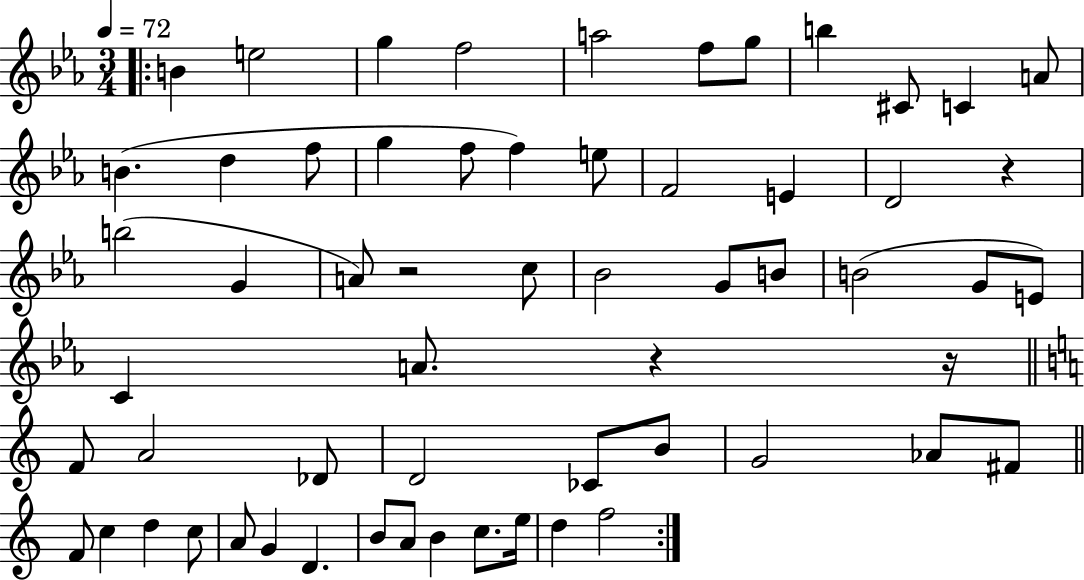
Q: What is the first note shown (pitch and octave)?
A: B4